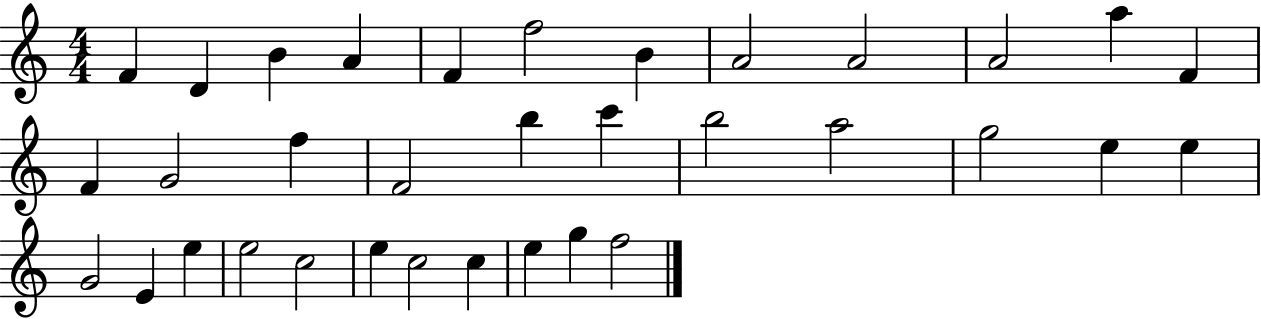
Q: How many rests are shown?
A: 0